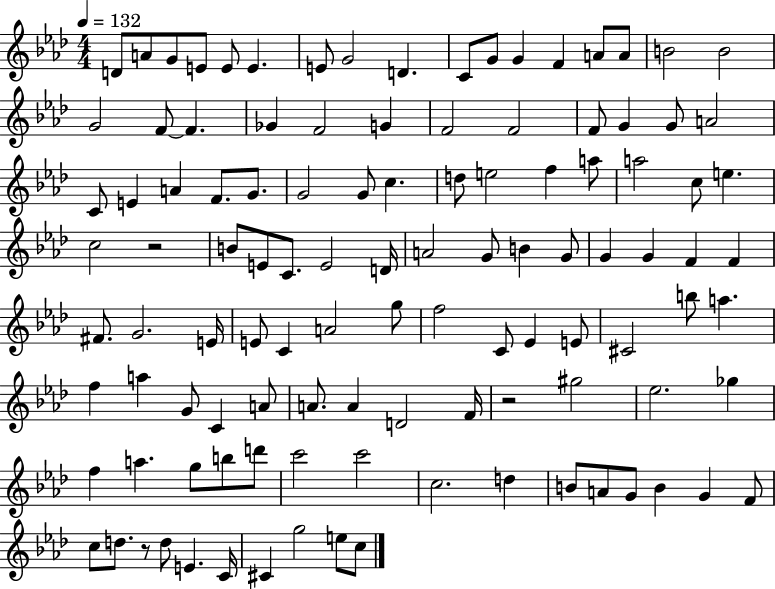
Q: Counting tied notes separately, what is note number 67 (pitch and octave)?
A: C4